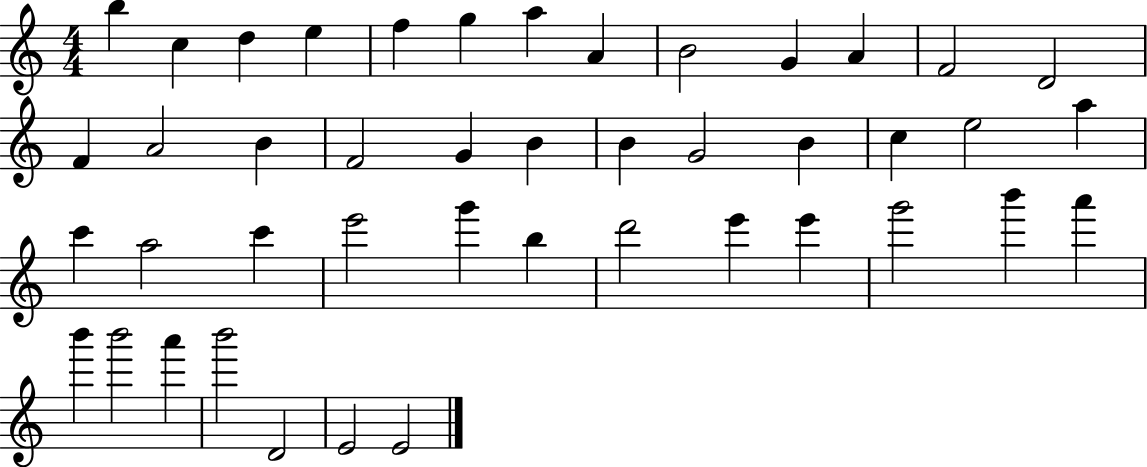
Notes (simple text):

B5/q C5/q D5/q E5/q F5/q G5/q A5/q A4/q B4/h G4/q A4/q F4/h D4/h F4/q A4/h B4/q F4/h G4/q B4/q B4/q G4/h B4/q C5/q E5/h A5/q C6/q A5/h C6/q E6/h G6/q B5/q D6/h E6/q E6/q G6/h B6/q A6/q B6/q B6/h A6/q B6/h D4/h E4/h E4/h